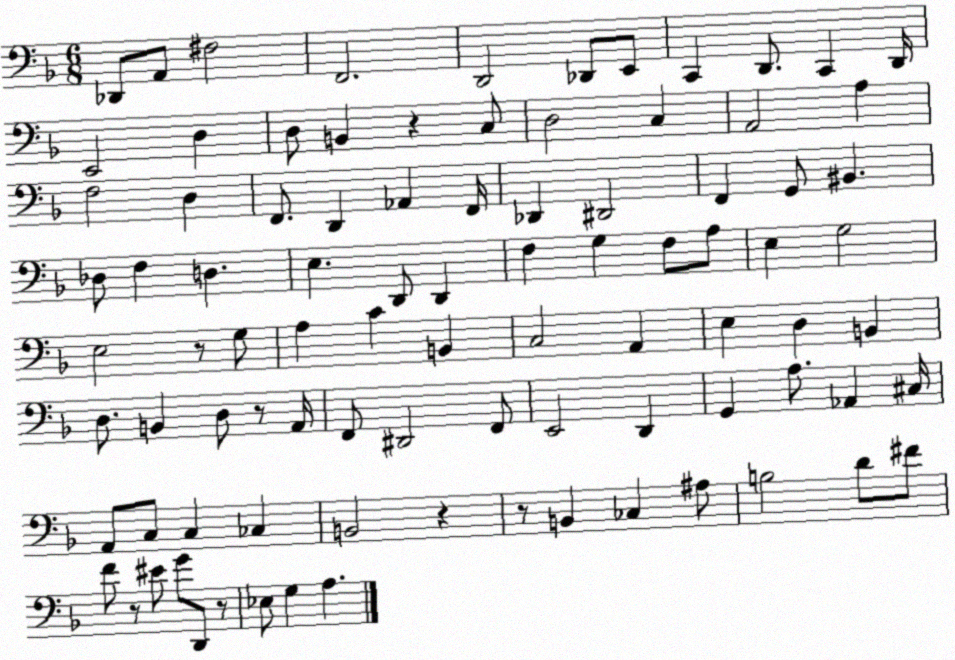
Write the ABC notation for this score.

X:1
T:
M:6/8
L:1/8
K:F clef=bass
_D,, A,, ^F,4 | F,,6 | D,,4 _D,, E,, | C,,2 D,,3/2 C,,2 D,,/2 |
E,,4 D,2 | D, =B,,2 z2 C, | D,4 C,2 | A,,4 A,2 |
F,4 D,2 | F,,3/2 D,,2 _A,,2 F,,/2 | _D,,2 ^D,,4 | F,,2 G,, ^B,,3 |
_D, F,2 =D,3 | E,3 D,, D,,2 | F,2 G,2 F, A, | E,2 G,4 |
E,4 z G, | A,2 C2 =B,,2 | C,4 A,,2 | E,2 D,2 =B,,2 |
D,3/2 =B,,2 D, z A,,/2 | F,, ^D,,4 F,, | E,,4 D,,2 | G,,2 A,3/2 _A,,2 ^C,/2 |
A,, C, C,2 _C,2 | =B,,4 z2 | z =B,,2 _C,2 ^A, | =B,4 D ^F |
F z ^E G D,, z | _E, G,2 A,3 |]